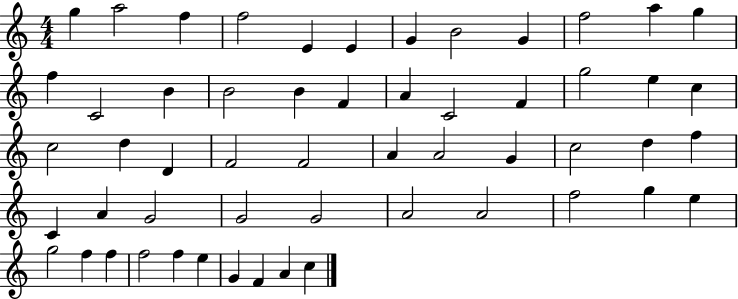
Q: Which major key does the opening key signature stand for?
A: C major